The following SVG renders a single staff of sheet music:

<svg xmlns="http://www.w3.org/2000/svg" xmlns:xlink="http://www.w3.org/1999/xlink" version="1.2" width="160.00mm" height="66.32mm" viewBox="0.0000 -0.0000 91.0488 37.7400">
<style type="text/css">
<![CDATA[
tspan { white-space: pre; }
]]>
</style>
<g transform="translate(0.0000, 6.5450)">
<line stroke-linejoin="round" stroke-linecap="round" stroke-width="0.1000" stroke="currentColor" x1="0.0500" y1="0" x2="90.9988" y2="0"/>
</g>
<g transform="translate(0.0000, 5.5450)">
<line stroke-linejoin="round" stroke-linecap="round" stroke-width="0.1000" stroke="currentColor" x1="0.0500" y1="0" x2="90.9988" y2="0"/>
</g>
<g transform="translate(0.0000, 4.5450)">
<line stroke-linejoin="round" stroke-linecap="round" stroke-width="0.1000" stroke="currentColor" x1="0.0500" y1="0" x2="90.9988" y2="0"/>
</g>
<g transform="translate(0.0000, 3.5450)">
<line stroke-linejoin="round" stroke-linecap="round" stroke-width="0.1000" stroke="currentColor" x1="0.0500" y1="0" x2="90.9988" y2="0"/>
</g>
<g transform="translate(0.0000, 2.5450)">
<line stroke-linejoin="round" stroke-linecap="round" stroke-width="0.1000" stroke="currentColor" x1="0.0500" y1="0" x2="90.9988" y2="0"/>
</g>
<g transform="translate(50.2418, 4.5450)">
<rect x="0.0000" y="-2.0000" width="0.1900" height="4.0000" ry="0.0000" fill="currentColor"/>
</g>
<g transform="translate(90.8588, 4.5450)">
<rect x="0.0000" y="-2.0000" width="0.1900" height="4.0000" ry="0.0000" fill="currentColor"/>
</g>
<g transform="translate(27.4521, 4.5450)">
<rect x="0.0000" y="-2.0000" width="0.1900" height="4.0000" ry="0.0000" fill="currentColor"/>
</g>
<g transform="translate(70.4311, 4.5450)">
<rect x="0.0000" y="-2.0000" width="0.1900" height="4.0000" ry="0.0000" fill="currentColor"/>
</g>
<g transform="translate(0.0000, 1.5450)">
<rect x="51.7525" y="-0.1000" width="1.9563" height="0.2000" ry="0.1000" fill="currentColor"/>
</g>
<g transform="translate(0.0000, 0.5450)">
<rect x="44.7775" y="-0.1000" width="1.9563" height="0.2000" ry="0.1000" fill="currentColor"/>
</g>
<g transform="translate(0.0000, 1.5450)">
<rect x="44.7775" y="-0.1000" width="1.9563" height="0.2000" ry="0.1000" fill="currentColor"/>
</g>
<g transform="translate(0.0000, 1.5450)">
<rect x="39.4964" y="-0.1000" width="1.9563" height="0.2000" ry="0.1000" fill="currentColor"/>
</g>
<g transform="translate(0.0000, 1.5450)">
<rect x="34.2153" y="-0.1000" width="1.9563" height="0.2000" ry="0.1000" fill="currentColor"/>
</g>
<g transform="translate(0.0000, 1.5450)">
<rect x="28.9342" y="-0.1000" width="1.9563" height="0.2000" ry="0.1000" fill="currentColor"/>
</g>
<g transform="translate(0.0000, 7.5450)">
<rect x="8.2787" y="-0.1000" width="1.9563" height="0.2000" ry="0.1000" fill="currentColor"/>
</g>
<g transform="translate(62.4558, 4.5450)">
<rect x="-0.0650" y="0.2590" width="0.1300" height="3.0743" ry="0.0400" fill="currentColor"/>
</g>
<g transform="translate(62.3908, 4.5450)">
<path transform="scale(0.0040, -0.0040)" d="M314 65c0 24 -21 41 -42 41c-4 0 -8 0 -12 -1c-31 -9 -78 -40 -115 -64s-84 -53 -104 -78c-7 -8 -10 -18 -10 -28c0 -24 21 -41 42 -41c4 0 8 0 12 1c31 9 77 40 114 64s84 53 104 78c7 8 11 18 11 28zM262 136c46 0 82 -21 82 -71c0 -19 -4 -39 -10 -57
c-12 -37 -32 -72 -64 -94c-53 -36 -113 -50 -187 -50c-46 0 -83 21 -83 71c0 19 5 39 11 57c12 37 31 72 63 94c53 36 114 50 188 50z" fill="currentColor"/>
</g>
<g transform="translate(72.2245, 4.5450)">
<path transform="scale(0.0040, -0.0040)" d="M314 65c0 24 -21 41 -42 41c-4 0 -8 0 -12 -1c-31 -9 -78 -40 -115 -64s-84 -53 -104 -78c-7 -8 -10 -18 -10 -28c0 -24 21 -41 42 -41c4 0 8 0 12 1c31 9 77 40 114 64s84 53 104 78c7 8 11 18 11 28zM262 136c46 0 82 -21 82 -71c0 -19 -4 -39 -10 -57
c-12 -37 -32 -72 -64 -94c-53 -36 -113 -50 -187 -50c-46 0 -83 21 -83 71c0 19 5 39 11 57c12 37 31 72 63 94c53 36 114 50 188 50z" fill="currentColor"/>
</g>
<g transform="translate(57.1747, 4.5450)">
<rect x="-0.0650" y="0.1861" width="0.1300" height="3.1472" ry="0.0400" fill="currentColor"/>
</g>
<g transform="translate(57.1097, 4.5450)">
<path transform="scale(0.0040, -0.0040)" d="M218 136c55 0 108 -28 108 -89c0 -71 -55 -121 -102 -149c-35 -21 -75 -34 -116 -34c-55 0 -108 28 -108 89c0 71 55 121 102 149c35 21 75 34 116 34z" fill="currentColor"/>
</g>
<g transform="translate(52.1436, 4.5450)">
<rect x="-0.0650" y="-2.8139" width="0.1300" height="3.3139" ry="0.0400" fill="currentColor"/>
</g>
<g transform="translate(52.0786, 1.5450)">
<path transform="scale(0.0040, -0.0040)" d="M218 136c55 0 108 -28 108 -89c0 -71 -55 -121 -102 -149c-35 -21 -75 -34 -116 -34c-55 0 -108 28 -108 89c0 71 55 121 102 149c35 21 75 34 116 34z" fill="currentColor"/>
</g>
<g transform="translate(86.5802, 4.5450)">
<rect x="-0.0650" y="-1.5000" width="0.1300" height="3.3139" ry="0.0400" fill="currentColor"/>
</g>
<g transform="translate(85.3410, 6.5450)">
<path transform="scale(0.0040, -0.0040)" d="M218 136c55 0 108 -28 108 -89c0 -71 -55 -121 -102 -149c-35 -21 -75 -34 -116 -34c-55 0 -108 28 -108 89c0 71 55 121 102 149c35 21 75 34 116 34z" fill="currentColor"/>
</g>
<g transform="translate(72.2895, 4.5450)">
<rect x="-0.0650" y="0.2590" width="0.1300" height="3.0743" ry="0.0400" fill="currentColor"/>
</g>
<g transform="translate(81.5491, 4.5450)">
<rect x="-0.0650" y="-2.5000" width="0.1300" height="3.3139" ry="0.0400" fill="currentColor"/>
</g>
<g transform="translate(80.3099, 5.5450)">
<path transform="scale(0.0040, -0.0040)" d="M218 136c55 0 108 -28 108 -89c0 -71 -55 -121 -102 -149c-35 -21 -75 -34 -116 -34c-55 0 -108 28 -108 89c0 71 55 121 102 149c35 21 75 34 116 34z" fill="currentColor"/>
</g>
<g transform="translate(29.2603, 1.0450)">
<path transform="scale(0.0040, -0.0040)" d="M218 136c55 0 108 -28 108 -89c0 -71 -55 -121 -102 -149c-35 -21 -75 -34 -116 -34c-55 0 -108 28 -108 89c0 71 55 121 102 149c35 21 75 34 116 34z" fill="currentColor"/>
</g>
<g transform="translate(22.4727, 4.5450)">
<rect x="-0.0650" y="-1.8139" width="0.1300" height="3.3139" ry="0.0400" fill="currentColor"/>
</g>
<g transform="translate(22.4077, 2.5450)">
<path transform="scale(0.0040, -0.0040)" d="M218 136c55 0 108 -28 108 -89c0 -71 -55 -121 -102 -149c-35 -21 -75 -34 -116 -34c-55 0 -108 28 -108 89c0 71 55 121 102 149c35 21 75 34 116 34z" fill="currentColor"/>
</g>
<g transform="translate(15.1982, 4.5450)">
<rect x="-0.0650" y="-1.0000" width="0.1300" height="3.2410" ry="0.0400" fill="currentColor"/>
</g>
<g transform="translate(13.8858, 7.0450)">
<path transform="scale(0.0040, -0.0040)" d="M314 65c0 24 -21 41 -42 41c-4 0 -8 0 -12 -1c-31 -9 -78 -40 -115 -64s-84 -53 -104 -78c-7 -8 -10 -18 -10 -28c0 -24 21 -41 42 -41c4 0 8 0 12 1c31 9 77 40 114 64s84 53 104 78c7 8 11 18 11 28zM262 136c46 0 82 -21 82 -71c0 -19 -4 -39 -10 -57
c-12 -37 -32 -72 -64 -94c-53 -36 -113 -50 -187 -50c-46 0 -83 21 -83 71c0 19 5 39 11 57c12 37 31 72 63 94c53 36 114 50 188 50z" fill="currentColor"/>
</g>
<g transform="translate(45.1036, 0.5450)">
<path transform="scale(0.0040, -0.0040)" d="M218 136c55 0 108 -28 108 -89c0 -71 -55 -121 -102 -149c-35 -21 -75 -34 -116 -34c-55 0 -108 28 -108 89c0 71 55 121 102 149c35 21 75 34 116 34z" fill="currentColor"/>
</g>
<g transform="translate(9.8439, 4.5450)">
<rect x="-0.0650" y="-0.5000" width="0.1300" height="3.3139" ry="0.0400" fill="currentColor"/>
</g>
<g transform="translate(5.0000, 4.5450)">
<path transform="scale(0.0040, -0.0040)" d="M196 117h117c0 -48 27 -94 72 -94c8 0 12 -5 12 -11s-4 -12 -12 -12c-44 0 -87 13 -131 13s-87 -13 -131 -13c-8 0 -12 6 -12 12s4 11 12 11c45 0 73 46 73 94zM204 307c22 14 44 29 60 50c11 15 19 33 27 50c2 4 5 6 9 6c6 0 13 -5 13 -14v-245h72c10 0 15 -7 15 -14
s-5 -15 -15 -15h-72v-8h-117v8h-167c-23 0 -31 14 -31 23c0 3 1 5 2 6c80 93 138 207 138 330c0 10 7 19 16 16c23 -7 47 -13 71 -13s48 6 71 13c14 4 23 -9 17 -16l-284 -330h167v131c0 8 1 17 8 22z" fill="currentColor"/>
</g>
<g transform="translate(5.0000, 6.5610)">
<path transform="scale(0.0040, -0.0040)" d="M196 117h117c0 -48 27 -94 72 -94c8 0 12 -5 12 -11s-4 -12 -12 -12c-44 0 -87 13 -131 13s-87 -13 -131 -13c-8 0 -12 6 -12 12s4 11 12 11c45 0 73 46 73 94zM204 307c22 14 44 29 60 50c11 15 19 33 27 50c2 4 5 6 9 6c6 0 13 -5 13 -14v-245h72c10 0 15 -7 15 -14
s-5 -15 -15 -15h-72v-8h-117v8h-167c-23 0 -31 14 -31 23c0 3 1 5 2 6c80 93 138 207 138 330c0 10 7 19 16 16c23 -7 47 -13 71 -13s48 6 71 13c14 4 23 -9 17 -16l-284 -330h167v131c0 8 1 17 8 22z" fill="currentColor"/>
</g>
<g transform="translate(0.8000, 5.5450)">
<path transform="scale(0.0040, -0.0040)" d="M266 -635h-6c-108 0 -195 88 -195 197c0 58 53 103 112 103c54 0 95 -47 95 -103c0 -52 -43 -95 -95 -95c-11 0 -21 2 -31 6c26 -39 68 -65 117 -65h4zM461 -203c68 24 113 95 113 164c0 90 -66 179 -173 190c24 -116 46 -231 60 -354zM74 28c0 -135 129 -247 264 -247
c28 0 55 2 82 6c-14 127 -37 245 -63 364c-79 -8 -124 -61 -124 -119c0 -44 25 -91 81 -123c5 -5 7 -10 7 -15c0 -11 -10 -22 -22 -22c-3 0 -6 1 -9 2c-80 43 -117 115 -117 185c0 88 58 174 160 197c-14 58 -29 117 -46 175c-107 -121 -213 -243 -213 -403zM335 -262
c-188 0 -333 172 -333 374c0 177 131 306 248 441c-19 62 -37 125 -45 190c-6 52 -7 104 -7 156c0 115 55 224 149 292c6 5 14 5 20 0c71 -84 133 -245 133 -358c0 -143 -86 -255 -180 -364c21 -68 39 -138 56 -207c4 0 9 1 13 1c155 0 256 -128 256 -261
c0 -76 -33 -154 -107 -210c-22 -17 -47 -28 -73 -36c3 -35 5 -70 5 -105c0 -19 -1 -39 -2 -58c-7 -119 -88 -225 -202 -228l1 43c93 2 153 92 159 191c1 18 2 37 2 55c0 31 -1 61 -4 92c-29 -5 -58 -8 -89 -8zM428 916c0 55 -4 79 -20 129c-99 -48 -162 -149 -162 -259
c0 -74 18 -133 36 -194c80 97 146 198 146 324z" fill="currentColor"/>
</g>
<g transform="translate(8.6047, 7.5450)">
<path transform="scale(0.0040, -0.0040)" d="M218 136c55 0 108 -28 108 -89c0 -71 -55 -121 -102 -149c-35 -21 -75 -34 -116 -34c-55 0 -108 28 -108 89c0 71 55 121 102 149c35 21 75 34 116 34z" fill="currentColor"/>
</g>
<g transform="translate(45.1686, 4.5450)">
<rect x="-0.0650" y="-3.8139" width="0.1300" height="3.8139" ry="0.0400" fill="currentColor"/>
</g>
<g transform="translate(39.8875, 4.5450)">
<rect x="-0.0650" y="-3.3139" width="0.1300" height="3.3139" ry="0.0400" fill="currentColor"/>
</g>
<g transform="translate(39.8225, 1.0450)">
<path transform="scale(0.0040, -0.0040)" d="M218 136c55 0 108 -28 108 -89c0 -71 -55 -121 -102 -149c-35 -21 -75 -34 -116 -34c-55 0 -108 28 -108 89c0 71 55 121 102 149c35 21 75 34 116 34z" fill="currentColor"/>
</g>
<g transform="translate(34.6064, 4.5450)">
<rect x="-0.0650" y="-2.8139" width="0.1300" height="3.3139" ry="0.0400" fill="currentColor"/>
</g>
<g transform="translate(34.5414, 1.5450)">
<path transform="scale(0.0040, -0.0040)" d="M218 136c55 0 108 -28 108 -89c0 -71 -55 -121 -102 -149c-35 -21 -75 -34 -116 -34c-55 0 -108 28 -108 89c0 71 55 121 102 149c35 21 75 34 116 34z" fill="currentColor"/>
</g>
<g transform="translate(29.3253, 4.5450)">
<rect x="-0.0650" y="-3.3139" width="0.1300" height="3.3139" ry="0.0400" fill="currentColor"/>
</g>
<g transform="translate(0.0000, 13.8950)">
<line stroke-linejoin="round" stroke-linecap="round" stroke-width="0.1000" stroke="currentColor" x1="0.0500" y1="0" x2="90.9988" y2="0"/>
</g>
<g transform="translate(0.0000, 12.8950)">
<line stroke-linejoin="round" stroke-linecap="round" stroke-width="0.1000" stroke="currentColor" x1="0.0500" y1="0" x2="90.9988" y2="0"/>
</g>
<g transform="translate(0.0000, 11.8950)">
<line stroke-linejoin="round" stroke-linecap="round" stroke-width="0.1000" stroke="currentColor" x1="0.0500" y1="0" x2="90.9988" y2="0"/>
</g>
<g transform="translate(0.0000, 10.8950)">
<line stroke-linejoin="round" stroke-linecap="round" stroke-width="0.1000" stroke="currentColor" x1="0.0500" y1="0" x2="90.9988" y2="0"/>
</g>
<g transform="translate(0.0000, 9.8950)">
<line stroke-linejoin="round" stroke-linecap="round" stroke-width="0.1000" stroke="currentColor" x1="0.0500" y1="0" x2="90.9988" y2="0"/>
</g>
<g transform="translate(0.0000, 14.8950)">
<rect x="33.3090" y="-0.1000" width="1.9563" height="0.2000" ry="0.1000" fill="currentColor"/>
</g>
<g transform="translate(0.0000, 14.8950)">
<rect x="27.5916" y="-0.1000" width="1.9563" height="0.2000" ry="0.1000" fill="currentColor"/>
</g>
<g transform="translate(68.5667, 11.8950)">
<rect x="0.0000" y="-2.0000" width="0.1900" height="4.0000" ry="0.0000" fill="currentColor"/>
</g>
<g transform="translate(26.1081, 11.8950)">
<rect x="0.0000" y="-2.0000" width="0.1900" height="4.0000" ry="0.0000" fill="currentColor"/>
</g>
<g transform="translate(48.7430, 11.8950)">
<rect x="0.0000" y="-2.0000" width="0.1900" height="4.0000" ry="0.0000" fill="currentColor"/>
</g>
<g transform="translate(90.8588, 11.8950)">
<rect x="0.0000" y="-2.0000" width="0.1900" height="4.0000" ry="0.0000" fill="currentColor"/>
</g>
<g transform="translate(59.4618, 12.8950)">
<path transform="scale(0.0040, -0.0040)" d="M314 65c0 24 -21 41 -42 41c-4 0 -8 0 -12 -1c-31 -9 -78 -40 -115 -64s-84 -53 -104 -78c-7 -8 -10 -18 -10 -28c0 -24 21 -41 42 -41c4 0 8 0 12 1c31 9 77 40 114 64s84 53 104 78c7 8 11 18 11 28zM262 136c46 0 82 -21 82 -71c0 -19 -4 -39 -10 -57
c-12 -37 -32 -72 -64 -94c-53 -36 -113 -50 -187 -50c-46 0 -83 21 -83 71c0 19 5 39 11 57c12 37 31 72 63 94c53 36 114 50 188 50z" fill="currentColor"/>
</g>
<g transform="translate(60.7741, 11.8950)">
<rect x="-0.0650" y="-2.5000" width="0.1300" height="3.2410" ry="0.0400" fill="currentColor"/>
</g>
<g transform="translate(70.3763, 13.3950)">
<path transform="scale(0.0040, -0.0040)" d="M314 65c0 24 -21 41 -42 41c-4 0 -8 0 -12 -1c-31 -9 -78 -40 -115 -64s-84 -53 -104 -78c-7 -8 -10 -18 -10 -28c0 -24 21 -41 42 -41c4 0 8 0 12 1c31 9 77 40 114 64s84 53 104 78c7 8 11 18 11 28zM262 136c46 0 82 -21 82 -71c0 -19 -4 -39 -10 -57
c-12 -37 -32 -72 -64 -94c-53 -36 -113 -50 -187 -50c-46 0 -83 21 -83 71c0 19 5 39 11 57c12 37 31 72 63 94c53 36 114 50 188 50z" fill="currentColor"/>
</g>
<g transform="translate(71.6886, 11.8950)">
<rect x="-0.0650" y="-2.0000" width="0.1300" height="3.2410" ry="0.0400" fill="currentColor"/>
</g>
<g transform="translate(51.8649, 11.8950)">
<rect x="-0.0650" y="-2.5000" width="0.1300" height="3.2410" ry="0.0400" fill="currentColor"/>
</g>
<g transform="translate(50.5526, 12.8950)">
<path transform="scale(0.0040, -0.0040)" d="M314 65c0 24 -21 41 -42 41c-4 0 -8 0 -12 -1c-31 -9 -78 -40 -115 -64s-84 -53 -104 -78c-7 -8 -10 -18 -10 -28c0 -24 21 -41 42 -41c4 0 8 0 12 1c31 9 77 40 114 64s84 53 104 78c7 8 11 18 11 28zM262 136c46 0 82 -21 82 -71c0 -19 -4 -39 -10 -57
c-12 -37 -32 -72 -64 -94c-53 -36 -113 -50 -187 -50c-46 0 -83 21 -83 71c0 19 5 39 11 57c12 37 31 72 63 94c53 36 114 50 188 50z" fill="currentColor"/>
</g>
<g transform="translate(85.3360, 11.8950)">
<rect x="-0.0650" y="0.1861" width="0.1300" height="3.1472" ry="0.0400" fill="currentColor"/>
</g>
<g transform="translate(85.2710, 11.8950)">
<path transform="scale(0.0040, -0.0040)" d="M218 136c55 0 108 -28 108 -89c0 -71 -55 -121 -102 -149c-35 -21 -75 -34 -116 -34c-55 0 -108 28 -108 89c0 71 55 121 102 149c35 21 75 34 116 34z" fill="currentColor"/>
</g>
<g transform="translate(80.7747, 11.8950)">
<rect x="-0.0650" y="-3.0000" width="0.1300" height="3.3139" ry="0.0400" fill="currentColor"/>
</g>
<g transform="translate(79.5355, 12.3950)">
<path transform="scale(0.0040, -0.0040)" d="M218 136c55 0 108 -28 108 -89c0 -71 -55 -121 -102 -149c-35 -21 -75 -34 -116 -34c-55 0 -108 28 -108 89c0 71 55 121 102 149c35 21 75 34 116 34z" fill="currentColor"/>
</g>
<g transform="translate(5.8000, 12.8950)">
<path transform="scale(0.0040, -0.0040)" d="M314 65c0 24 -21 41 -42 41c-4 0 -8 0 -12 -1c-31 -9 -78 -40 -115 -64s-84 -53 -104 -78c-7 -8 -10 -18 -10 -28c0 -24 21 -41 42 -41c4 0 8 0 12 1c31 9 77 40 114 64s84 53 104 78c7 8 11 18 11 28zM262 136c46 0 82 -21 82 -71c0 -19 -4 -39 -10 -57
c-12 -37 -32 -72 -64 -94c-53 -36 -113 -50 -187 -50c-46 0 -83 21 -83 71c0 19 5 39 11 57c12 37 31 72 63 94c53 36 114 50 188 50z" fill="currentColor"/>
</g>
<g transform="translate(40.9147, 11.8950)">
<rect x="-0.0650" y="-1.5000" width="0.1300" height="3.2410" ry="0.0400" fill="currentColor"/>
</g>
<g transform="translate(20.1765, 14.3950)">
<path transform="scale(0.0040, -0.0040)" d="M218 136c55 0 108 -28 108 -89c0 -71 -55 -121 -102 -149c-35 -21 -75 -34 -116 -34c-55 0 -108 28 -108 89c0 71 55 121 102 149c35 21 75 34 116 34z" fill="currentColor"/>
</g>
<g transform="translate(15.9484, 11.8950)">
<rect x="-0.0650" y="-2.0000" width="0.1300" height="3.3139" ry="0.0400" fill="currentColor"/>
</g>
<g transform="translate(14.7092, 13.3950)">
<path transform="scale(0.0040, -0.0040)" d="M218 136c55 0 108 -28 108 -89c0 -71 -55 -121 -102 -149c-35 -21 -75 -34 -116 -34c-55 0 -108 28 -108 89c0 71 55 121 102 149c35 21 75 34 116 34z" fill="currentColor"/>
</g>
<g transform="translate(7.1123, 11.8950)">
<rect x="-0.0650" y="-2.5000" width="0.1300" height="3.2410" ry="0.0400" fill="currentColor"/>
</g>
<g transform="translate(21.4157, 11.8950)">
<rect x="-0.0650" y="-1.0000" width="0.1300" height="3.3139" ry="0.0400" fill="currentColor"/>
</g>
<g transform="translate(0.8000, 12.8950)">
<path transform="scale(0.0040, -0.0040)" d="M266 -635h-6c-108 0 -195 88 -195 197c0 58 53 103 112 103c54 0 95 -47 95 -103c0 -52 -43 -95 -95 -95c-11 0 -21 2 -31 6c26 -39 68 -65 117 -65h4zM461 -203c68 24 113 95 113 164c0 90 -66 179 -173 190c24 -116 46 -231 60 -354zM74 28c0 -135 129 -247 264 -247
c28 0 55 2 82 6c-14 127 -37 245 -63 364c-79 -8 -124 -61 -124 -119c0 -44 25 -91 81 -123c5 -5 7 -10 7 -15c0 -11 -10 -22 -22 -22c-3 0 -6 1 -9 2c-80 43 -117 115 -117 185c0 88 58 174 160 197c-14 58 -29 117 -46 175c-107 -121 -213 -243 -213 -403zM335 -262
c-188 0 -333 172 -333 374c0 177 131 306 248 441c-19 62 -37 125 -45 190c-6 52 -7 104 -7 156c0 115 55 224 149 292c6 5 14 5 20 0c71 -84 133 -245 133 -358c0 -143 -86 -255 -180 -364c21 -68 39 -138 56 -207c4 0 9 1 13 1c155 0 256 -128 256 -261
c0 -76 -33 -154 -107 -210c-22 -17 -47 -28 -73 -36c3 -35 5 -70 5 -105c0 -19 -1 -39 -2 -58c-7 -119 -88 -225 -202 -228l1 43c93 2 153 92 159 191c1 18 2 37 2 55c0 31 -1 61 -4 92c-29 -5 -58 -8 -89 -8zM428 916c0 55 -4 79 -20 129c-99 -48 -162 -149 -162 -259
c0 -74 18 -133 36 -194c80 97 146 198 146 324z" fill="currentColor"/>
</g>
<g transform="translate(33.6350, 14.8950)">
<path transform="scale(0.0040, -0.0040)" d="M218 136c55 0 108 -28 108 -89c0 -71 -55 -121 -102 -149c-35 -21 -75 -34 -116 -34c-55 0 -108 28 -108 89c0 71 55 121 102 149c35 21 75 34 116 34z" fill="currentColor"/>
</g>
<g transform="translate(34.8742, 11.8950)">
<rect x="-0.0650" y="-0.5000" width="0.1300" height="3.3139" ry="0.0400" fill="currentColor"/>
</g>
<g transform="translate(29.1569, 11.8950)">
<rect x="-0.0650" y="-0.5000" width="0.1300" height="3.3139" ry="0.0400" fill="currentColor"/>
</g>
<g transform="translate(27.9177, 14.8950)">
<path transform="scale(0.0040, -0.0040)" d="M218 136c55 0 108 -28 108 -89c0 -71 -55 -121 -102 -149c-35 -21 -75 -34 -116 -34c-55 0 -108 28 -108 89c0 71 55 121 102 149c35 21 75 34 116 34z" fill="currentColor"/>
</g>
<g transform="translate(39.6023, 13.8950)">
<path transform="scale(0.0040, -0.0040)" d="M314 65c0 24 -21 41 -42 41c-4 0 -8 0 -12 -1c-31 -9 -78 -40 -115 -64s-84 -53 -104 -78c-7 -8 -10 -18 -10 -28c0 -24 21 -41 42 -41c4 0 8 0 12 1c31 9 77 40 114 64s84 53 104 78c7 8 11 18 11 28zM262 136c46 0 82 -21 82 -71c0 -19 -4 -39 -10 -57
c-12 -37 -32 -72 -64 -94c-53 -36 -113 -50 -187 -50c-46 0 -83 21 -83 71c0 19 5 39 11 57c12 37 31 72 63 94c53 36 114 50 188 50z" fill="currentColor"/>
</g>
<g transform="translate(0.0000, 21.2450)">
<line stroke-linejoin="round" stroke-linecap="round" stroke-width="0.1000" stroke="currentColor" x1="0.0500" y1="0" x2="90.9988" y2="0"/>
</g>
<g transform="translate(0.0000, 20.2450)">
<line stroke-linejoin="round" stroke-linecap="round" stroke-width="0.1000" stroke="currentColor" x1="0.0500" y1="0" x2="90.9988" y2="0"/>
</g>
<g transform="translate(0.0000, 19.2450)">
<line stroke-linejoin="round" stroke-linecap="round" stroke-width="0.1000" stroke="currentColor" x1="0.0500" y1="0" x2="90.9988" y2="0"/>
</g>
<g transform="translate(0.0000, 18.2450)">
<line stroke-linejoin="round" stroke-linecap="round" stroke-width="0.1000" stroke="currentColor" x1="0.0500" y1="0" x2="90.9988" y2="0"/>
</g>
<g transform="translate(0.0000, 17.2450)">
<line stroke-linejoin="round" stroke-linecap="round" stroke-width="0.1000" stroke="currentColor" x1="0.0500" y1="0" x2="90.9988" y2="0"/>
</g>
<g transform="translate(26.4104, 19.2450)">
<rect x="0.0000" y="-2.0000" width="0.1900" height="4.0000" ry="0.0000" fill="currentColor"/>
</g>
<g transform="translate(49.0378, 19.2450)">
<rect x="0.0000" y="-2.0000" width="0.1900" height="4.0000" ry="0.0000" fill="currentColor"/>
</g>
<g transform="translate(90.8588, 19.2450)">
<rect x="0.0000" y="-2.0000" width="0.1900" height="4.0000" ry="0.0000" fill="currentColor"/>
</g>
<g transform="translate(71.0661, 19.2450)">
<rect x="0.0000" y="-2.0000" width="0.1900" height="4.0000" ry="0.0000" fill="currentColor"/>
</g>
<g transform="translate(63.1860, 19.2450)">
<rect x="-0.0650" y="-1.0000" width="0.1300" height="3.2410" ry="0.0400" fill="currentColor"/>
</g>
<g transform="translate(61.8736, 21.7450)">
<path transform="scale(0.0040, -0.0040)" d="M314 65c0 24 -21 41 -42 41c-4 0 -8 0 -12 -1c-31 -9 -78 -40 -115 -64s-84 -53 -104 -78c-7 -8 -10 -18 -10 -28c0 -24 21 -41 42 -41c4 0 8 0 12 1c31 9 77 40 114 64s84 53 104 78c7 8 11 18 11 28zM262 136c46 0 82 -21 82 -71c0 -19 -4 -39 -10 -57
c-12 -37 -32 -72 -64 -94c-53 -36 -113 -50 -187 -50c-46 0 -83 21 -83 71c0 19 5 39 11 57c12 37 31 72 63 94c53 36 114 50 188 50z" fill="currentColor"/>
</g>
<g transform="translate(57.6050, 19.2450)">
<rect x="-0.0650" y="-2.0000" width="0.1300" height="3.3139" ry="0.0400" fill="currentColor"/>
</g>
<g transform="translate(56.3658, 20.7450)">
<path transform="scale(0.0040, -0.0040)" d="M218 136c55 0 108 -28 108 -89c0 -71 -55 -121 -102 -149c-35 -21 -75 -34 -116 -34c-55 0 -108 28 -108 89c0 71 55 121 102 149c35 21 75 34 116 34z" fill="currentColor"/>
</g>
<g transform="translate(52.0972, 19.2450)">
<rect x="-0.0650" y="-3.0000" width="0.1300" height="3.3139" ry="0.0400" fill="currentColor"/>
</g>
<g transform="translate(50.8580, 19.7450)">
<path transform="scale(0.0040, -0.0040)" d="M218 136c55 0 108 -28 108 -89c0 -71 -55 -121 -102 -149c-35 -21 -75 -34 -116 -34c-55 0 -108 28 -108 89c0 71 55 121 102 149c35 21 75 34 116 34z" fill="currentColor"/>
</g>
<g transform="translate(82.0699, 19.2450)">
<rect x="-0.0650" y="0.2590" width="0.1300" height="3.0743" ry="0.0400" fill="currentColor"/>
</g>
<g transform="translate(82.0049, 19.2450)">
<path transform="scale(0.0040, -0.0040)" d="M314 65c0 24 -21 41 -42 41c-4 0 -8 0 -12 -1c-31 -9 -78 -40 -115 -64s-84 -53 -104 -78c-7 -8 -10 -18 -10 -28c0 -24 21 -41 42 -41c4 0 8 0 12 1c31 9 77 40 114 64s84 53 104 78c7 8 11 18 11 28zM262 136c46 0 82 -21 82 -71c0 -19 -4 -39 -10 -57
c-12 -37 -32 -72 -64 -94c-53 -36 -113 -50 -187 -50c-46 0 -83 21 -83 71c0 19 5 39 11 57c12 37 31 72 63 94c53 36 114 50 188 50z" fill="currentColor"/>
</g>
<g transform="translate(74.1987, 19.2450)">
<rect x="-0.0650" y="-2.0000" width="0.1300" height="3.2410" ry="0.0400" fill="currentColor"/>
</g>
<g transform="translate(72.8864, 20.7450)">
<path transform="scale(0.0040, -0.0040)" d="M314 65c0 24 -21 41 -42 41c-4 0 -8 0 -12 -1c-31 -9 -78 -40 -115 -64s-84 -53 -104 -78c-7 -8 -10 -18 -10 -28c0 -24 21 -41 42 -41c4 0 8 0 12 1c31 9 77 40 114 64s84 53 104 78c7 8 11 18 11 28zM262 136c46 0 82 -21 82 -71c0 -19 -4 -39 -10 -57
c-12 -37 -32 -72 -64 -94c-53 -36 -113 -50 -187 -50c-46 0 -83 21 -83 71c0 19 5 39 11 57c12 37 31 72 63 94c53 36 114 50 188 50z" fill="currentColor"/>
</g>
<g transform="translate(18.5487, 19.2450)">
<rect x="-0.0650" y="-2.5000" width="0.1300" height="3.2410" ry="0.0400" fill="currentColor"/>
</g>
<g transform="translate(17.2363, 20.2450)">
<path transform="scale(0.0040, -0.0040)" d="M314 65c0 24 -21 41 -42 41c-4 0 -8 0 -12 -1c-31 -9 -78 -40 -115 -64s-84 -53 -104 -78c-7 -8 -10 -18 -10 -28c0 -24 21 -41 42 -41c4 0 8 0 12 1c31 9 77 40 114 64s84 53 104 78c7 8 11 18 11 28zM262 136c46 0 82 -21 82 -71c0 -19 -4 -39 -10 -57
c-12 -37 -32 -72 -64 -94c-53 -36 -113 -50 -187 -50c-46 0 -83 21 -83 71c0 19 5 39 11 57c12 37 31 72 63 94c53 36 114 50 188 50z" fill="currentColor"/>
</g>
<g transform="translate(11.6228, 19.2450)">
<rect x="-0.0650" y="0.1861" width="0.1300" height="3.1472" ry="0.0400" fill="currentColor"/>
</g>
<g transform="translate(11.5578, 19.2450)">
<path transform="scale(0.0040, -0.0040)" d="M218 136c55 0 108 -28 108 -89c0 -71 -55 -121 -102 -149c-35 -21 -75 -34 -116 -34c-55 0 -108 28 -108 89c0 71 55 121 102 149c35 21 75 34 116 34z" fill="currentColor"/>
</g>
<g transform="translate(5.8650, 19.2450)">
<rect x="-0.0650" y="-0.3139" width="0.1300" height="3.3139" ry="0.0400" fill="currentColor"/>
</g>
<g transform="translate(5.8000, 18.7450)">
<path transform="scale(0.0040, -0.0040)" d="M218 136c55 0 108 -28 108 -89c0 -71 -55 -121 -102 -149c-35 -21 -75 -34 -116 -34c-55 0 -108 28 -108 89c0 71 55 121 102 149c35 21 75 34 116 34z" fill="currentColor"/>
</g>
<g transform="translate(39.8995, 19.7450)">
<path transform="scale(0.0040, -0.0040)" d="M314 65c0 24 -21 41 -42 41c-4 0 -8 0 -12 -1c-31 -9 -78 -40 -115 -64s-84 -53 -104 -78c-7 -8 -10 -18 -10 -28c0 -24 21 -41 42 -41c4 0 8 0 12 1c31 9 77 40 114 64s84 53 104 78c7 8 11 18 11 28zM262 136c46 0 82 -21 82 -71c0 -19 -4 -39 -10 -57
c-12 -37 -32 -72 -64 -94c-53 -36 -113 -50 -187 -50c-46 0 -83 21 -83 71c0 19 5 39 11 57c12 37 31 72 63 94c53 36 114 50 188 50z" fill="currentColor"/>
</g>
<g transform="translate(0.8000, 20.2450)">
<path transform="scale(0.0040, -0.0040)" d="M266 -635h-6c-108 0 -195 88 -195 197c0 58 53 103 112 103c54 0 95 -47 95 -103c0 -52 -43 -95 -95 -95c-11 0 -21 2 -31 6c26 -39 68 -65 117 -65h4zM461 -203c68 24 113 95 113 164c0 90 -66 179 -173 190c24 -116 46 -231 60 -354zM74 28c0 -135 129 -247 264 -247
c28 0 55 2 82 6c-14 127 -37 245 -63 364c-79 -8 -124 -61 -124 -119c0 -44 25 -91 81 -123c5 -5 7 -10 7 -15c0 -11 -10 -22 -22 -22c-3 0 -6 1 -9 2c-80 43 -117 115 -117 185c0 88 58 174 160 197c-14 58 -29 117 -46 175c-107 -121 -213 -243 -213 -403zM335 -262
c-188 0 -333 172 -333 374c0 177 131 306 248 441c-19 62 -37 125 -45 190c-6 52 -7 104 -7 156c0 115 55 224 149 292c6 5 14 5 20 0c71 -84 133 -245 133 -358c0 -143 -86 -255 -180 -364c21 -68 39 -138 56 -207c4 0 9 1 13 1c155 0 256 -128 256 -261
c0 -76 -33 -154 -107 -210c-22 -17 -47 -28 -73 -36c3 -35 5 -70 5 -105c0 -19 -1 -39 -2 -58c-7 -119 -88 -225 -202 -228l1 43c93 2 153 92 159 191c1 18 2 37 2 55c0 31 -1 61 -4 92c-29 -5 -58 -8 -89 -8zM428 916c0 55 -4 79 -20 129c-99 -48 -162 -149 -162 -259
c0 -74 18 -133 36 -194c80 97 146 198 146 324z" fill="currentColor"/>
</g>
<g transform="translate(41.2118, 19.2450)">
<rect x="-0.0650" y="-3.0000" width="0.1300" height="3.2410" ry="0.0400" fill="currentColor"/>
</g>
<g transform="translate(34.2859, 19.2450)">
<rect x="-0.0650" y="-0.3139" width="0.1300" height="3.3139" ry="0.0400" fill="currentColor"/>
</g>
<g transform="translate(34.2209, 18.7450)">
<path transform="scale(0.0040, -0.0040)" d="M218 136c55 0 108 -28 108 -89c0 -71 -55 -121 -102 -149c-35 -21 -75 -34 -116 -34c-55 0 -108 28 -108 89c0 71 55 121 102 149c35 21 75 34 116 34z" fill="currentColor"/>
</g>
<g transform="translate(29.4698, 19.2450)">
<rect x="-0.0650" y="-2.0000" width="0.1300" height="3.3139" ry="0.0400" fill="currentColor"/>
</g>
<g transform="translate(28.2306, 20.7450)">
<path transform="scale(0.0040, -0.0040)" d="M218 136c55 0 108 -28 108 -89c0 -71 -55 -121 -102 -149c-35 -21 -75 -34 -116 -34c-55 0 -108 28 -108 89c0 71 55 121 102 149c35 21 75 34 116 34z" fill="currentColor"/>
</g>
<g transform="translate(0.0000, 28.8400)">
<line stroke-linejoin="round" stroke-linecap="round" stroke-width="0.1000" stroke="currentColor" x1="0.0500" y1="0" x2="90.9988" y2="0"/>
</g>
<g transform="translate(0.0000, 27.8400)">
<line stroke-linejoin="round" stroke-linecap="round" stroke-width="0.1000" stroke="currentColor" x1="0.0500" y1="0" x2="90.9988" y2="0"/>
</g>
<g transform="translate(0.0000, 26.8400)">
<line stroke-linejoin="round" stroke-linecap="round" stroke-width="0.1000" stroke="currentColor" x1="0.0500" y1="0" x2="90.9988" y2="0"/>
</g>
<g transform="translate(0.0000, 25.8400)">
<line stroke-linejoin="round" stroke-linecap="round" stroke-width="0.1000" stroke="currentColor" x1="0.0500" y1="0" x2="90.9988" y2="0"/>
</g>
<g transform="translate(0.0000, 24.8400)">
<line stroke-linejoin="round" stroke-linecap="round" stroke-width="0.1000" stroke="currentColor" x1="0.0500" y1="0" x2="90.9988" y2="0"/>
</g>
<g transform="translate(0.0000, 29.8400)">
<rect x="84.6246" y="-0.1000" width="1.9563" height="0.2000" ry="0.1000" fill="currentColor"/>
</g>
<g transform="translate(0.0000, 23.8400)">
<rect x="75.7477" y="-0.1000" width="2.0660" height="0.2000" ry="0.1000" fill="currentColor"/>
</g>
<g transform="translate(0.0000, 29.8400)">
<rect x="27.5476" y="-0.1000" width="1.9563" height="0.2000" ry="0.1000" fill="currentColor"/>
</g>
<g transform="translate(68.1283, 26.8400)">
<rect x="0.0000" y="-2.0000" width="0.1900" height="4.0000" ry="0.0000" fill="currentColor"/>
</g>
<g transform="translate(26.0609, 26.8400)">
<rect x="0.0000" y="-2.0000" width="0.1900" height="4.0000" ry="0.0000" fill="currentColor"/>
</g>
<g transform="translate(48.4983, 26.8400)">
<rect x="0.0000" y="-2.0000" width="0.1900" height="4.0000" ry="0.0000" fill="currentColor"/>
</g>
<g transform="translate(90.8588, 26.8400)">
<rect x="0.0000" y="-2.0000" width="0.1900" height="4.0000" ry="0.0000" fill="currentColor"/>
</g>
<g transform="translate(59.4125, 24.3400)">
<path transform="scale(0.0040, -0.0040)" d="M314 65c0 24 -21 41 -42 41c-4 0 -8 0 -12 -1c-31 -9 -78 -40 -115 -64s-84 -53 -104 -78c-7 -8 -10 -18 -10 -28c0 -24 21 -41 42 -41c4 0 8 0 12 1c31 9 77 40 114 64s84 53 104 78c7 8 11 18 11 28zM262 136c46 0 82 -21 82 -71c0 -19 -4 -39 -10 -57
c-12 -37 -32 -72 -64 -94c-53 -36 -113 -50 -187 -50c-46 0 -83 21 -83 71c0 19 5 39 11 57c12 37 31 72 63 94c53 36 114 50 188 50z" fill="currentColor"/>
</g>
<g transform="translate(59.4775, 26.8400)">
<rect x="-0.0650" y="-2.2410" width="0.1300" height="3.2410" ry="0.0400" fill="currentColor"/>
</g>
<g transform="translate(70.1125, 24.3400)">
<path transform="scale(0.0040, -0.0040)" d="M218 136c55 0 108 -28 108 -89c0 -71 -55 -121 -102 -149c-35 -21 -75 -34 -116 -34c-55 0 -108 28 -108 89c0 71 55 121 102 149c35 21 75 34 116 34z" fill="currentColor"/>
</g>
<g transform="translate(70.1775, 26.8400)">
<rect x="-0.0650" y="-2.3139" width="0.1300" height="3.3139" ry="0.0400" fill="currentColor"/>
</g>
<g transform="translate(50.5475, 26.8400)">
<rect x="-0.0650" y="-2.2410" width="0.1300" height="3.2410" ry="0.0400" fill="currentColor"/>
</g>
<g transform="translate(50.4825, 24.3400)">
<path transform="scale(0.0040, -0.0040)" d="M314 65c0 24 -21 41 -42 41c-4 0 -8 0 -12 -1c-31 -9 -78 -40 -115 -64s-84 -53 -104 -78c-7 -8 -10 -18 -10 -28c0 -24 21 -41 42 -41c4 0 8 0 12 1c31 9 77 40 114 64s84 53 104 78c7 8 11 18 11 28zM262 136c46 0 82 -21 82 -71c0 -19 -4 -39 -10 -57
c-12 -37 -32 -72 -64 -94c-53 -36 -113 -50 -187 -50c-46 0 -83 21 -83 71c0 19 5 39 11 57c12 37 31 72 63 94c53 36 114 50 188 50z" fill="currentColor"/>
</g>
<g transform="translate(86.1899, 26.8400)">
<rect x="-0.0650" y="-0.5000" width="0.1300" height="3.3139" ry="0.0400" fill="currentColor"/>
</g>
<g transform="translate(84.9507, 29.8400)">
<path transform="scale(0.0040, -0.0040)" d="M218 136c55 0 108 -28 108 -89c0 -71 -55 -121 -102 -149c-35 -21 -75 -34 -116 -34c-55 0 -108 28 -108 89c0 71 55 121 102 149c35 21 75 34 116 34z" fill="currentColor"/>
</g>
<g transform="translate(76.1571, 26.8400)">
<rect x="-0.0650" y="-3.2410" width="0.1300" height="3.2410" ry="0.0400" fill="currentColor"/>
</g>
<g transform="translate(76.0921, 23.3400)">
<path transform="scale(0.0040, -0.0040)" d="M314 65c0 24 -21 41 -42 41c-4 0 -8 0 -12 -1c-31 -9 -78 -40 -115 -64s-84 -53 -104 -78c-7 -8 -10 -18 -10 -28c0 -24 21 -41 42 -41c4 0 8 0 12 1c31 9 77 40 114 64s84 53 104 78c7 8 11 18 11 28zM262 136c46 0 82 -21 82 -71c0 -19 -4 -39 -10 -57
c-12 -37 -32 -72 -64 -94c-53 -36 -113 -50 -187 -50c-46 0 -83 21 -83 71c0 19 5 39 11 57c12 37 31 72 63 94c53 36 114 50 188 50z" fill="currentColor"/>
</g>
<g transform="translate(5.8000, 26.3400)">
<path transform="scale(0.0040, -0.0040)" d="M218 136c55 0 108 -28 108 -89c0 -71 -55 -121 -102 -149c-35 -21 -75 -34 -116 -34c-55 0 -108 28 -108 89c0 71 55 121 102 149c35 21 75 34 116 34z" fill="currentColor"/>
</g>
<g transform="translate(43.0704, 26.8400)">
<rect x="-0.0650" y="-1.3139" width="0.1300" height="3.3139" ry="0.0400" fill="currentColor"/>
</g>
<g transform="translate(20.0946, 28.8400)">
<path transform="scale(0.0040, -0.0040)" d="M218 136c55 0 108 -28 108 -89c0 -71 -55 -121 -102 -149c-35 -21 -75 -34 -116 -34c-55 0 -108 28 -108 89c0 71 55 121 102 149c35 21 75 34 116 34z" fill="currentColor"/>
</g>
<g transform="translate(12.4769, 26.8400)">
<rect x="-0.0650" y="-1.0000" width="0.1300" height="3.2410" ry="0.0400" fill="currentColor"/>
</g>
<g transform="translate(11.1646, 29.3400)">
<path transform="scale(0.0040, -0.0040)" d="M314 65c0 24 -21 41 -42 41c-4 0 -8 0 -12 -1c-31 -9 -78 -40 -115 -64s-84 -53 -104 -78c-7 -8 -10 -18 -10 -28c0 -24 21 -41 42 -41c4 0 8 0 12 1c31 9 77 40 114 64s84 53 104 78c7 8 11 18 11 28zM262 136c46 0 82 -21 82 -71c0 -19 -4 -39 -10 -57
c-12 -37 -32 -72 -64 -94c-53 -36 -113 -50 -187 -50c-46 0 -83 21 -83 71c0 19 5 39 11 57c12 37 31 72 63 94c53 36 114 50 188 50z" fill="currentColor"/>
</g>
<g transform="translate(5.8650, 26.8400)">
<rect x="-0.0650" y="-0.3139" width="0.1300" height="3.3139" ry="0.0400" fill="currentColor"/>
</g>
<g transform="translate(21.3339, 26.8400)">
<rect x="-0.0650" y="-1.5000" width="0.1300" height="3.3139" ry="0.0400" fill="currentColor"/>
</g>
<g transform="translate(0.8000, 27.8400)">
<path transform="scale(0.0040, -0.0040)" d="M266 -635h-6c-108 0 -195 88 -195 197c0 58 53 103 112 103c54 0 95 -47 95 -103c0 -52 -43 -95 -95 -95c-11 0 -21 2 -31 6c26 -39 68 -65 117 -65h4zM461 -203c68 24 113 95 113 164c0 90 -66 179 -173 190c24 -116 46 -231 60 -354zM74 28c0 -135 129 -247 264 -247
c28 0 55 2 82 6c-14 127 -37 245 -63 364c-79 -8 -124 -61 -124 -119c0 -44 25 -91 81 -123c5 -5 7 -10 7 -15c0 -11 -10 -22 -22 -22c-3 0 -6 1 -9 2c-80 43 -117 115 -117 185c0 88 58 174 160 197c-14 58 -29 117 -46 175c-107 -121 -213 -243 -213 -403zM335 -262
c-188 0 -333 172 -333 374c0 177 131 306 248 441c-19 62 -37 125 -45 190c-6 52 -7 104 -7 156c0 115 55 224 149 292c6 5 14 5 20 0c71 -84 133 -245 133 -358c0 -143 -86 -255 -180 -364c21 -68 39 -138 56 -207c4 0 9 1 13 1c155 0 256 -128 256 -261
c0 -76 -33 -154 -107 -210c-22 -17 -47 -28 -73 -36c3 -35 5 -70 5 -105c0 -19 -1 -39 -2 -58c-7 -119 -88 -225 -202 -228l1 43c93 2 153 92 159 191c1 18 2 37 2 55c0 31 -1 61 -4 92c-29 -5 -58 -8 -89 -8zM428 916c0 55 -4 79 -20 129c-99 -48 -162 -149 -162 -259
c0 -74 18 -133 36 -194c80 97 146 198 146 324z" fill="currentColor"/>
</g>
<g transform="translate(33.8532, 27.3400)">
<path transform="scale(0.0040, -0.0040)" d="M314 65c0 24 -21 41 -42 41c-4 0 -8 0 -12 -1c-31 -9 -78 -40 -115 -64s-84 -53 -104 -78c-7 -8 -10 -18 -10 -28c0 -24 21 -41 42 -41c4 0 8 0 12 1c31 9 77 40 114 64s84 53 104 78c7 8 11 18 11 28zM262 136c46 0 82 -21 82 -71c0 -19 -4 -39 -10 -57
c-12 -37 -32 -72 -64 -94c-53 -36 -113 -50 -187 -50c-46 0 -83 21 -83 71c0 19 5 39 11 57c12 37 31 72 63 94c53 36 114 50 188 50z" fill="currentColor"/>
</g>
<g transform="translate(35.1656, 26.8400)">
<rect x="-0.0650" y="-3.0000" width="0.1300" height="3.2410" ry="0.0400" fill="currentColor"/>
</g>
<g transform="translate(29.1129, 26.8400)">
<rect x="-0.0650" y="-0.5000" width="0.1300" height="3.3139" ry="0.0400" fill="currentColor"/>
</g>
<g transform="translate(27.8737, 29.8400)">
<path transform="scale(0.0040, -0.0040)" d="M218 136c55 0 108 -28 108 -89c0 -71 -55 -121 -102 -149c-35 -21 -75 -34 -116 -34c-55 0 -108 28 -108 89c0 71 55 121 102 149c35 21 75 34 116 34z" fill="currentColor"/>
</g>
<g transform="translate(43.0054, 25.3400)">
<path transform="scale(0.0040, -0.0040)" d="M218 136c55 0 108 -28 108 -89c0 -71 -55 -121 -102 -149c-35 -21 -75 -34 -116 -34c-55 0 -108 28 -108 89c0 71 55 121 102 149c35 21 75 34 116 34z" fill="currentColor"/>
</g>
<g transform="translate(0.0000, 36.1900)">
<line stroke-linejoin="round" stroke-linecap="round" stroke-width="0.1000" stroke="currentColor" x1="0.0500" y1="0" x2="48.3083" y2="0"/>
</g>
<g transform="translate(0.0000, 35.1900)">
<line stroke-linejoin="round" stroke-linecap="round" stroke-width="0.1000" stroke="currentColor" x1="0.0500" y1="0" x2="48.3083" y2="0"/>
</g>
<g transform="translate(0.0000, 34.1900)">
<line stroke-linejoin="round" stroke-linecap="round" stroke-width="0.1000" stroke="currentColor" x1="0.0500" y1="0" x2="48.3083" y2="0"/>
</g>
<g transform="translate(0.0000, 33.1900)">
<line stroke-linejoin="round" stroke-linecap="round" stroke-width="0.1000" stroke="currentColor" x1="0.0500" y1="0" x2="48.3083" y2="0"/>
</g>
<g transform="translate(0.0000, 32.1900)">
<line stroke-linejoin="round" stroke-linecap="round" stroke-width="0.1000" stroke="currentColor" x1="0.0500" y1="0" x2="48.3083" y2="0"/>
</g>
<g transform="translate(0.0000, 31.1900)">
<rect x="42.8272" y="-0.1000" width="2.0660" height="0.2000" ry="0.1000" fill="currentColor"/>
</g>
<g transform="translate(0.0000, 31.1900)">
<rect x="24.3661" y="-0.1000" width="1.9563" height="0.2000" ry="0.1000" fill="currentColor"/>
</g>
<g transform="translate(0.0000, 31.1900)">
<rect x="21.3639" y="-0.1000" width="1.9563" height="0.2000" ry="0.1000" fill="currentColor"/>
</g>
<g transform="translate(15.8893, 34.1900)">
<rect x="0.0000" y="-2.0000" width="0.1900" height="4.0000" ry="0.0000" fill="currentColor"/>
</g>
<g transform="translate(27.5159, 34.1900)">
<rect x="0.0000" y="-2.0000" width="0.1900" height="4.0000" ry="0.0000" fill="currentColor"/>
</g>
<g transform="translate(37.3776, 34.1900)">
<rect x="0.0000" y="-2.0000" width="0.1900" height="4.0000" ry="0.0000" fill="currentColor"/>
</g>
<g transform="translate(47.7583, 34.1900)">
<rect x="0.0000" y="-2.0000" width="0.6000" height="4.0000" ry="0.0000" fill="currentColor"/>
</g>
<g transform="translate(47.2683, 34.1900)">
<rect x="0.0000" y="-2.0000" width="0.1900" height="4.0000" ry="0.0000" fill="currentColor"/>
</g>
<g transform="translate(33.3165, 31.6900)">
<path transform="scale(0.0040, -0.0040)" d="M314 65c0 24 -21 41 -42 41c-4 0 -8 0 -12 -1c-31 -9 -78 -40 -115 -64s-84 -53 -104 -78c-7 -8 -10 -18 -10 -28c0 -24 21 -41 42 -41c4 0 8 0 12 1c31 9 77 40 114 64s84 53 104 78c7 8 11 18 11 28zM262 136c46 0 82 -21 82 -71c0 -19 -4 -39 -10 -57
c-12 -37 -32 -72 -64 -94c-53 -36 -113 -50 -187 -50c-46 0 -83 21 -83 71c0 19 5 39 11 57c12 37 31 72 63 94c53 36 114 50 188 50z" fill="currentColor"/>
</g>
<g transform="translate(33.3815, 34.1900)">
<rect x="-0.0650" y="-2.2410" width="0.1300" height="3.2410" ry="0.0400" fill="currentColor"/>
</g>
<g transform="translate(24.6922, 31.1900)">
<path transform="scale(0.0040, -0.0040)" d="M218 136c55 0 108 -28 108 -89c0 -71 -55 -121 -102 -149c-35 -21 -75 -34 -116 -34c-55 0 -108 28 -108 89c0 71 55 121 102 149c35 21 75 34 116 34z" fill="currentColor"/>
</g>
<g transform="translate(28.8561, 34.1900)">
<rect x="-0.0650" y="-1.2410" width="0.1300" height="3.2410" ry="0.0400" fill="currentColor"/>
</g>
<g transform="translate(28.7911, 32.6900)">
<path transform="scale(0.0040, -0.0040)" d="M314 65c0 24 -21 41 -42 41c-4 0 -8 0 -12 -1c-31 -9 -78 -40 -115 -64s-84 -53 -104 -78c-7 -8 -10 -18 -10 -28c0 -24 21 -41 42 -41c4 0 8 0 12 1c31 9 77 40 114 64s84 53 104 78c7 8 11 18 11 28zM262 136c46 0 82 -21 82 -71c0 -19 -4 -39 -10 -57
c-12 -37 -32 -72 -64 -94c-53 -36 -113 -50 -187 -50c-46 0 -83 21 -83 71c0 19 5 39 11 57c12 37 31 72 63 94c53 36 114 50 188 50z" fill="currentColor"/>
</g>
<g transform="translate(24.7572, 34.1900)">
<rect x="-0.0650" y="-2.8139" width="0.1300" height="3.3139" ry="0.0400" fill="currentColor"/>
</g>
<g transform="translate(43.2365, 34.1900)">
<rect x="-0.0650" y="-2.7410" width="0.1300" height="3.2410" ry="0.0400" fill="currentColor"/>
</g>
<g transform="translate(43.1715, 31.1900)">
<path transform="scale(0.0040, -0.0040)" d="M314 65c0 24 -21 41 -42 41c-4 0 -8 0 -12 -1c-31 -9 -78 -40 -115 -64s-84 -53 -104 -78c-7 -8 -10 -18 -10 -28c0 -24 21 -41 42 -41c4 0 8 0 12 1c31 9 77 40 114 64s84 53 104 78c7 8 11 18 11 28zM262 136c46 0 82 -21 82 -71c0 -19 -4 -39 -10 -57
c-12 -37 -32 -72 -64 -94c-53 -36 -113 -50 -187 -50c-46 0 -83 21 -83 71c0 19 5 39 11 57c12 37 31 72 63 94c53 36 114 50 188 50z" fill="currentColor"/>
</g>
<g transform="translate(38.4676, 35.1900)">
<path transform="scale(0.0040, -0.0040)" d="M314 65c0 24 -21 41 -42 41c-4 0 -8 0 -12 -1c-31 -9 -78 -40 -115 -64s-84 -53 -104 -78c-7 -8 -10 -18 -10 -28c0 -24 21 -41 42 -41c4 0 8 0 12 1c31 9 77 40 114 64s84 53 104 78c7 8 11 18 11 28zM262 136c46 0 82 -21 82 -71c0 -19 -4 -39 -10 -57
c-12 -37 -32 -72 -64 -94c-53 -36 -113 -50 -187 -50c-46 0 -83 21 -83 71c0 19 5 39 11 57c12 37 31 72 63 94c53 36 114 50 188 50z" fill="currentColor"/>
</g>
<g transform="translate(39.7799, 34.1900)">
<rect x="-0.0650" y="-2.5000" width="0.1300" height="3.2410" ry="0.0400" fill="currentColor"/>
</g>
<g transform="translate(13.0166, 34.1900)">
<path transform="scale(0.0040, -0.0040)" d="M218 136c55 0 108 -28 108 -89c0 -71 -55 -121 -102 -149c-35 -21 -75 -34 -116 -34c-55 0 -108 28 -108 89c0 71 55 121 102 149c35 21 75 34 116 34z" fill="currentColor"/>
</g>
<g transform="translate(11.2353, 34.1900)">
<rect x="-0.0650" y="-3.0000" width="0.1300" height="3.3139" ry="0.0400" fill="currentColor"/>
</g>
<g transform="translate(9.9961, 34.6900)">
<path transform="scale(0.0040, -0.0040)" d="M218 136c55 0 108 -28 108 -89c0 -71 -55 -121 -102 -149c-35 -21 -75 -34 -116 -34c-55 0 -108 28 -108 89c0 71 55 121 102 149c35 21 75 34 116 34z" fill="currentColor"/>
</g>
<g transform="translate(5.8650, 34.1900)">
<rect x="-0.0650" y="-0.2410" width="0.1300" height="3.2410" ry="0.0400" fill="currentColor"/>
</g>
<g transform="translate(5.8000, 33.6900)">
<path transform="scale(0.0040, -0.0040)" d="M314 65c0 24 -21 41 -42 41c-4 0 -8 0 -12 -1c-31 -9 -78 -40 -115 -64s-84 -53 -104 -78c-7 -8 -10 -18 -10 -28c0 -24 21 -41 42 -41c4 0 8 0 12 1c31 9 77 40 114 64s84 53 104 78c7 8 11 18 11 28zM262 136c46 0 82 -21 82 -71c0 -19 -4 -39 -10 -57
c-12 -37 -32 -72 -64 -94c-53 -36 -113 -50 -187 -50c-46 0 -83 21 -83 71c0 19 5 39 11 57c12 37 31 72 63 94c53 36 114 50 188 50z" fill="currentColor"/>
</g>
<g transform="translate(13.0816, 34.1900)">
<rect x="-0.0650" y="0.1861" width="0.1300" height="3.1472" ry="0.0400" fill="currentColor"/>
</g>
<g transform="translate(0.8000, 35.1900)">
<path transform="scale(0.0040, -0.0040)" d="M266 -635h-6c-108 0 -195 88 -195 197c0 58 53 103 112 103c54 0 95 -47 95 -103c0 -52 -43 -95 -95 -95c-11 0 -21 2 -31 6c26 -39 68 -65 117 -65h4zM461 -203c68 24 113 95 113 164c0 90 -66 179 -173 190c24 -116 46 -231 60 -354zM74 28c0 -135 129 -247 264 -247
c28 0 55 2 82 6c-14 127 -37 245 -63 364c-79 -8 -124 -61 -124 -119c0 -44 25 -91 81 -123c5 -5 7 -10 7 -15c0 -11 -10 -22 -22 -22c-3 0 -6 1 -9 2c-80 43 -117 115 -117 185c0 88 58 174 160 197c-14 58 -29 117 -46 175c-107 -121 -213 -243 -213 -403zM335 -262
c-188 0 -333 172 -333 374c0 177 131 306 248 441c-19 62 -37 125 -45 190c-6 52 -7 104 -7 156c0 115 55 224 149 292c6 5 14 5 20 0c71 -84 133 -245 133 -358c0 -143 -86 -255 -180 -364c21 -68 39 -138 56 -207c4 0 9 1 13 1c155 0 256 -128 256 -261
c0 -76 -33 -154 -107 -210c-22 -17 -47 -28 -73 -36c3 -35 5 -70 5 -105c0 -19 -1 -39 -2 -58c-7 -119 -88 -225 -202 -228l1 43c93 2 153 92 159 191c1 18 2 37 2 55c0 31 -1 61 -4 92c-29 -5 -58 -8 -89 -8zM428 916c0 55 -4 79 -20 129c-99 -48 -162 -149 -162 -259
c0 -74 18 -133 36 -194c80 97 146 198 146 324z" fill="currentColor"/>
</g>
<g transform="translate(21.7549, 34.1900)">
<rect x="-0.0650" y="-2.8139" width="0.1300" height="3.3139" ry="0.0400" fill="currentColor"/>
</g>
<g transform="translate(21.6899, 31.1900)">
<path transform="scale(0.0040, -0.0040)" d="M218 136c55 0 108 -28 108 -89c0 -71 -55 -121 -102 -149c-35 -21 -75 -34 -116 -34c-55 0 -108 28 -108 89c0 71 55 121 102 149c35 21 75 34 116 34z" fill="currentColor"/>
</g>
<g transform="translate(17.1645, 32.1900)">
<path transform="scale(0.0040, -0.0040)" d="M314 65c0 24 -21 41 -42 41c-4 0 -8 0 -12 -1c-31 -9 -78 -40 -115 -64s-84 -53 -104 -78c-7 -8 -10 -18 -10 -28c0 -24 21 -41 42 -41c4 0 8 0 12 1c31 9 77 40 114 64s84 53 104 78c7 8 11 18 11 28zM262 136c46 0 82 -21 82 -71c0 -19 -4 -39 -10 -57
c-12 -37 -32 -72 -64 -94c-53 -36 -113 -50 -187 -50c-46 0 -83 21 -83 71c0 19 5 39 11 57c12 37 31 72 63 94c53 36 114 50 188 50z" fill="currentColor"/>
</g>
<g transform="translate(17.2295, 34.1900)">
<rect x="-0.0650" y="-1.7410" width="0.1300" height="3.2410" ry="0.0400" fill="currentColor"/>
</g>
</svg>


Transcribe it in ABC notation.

X:1
T:
M:4/4
L:1/8
K:C
C2 D4 f2 | b2 a2 b2 c'2 | a2 B2 B4 | B4 G2 E2 |
G4 F2 D2 | C2 C2 E4 | G4 G4 | F4 A2 B2 |
c2 B2 G4 | F2 c2 A4 | A2 F2 D4 | F4 B4 |
c2 D4 E2 | C2 A4 e2 | g4 g4 | g2 b4 C2 |
c4 A2 B2 | f4 a2 a2 | e4 g4 | G4 a4 |]